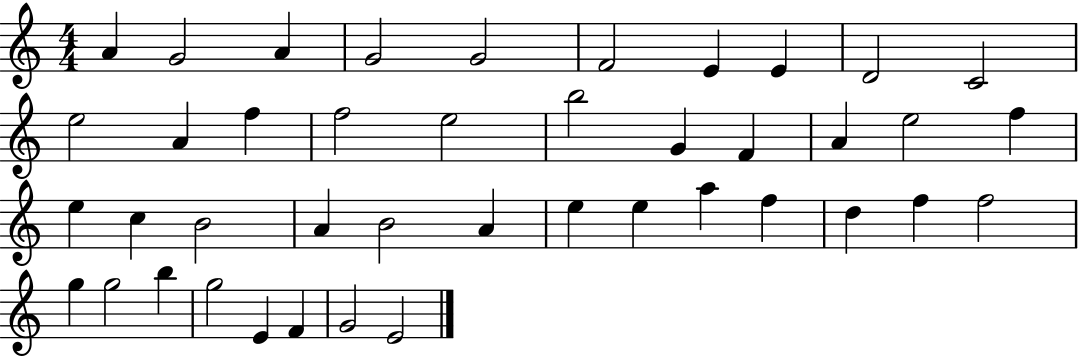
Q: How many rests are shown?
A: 0